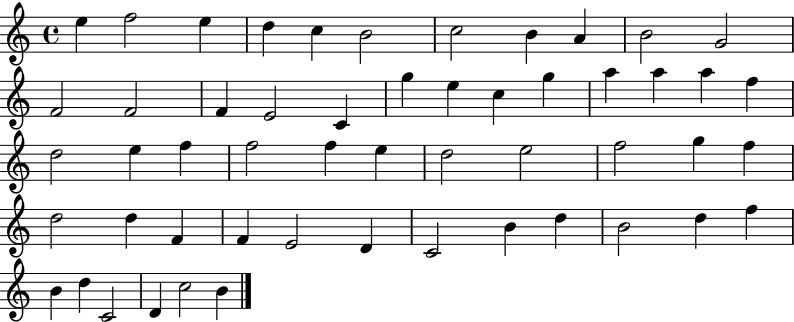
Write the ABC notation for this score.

X:1
T:
M:C
L:1/8
K:C
e2 f4 e2 | d2 c2 B4 | c4 B2 A2 | B4 G4 |
F4 F4 | F2 E4 C2 | g2 e2 c2 g2 | a2 a2 a2 f2 |
d4 e2 f2 | f4 f2 e2 | d4 e4 | f4 g2 f2 |
d4 d2 F2 | F2 E4 D2 | C4 B2 d2 | B4 d2 f2 |
B2 d2 C4 | D2 c4 B2 |]